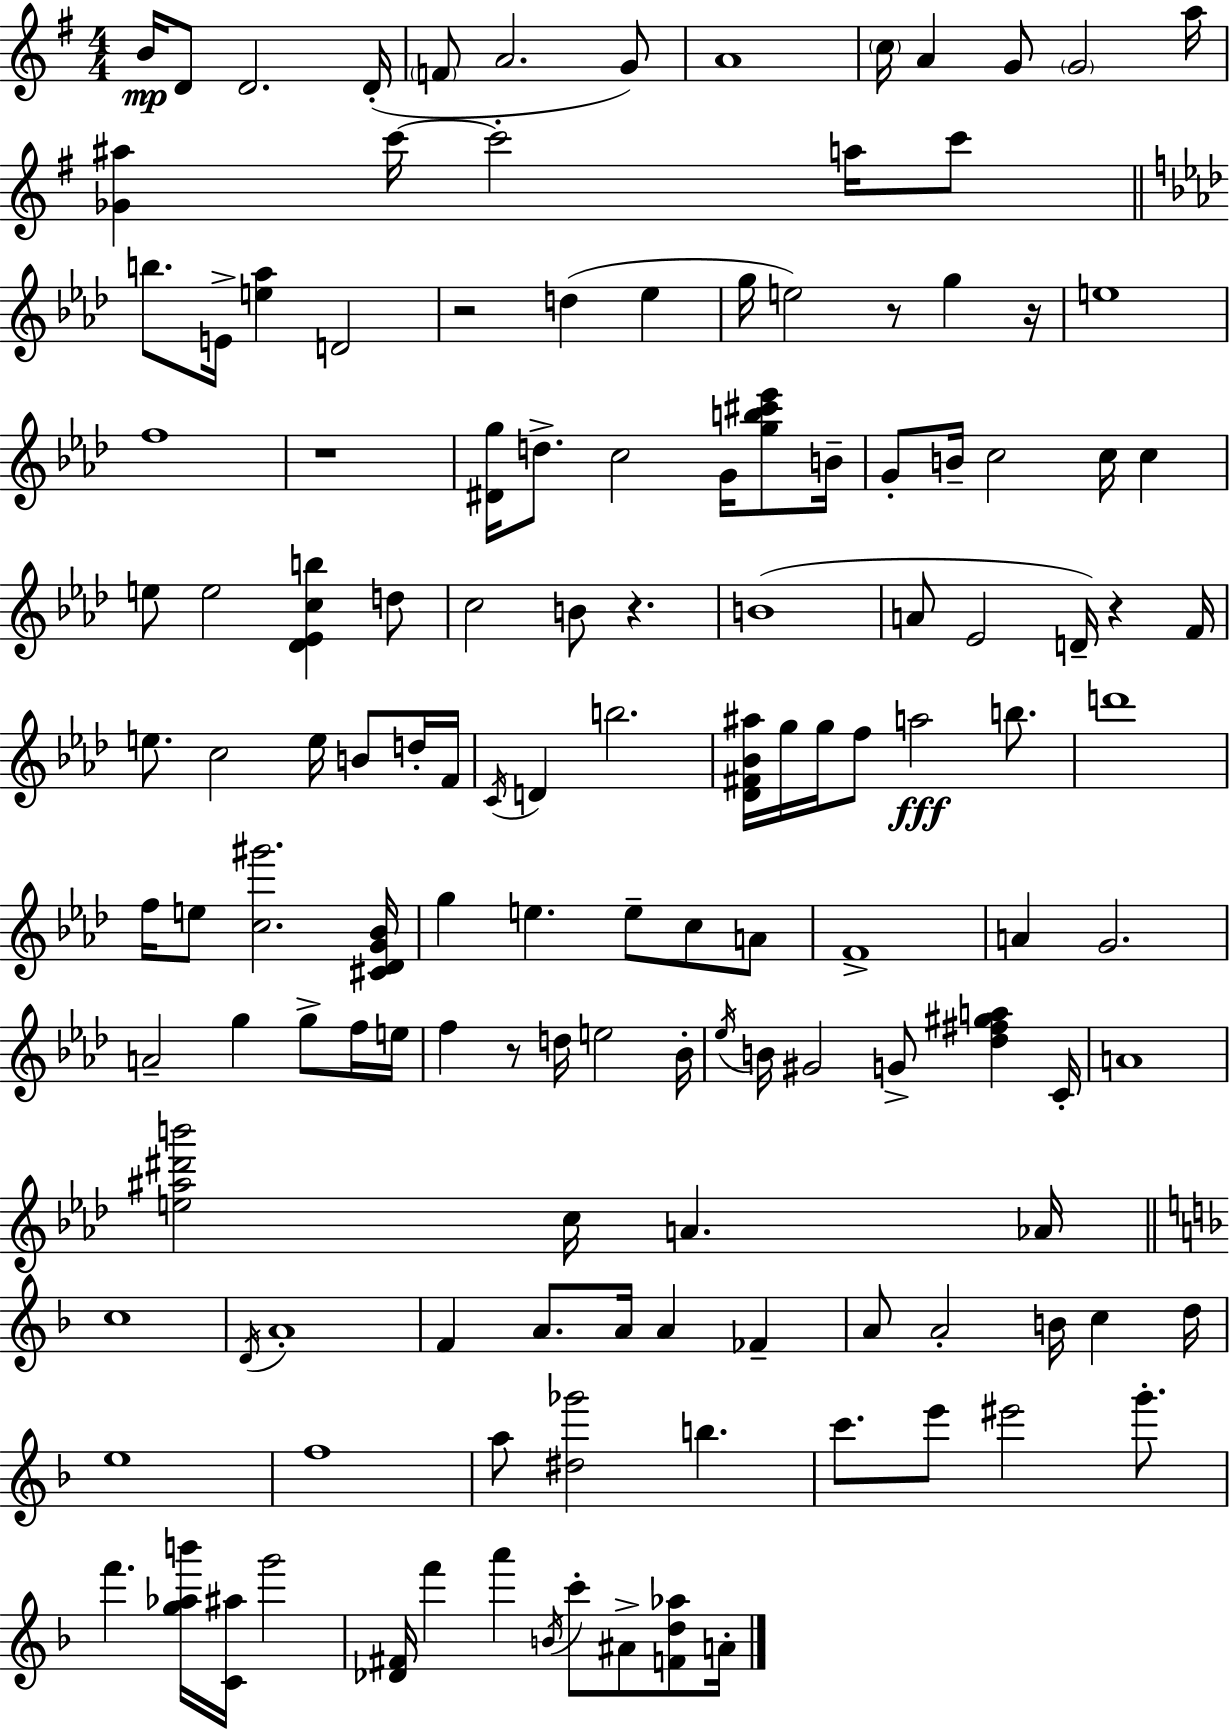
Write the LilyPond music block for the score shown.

{
  \clef treble
  \numericTimeSignature
  \time 4/4
  \key e \minor
  b'16\mp d'8 d'2. d'16-.( | \parenthesize f'8 a'2. g'8) | a'1 | \parenthesize c''16 a'4 g'8 \parenthesize g'2 a''16 | \break <ges' ais''>4 c'''16~ c'''2-. a''16 c'''8 | \bar "||" \break \key aes \major b''8. e'16-> <e'' aes''>4 d'2 | r2 d''4( ees''4 | g''16 e''2) r8 g''4 r16 | e''1 | \break f''1 | r1 | <dis' g''>16 d''8.-> c''2 g'16 <g'' b'' cis''' ees'''>8 b'16-- | g'8-. b'16-- c''2 c''16 c''4 | \break e''8 e''2 <des' ees' c'' b''>4 d''8 | c''2 b'8 r4. | b'1( | a'8 ees'2 d'16--) r4 f'16 | \break e''8. c''2 e''16 b'8 d''16-. f'16 | \acciaccatura { c'16 } d'4 b''2. | <des' fis' bes' ais''>16 g''16 g''16 f''8 a''2\fff b''8. | d'''1 | \break f''16 e''8 <c'' gis'''>2. <cis' des' g' bes'>16 | g''4 e''4. e''8-- c''8 a'8 | f'1-> | a'4 g'2. | \break a'2-- g''4 g''8-> f''16 e''16 | f''4 r8 d''16 e''2 bes'16-. | \acciaccatura { ees''16 } b'16 gis'2 g'8-> <des'' fis'' gis'' a''>4 c'16-. | a'1 | \break <e'' ais'' dis''' b'''>2 c''16 a'4. aes'16 | \bar "||" \break \key f \major c''1 | \acciaccatura { d'16 } a'1-. | f'4 a'8. a'16 a'4 fes'4-- | a'8 a'2-. b'16 c''4 d''16 | \break e''1 | f''1 | a''8 <dis'' ges'''>2 b''4. | c'''8. e'''8 eis'''2 g'''8.-. | \break f'''4. <g'' aes'' b'''>16 <c' ais''>16 g'''2 | <des' fis'>16 f'''4 a'''4 \acciaccatura { b'16 } c'''8-. ais'8-> <f' d'' aes''>8 a'16-. | \bar "|."
}